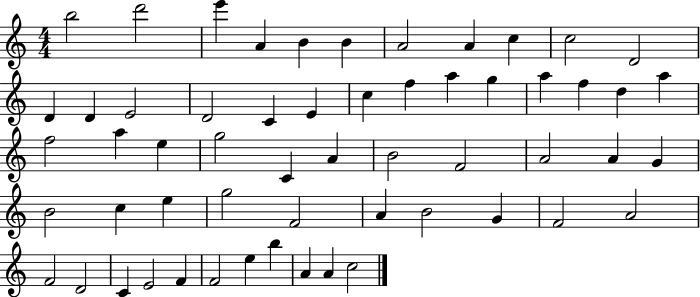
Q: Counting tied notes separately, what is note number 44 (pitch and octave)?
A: G4